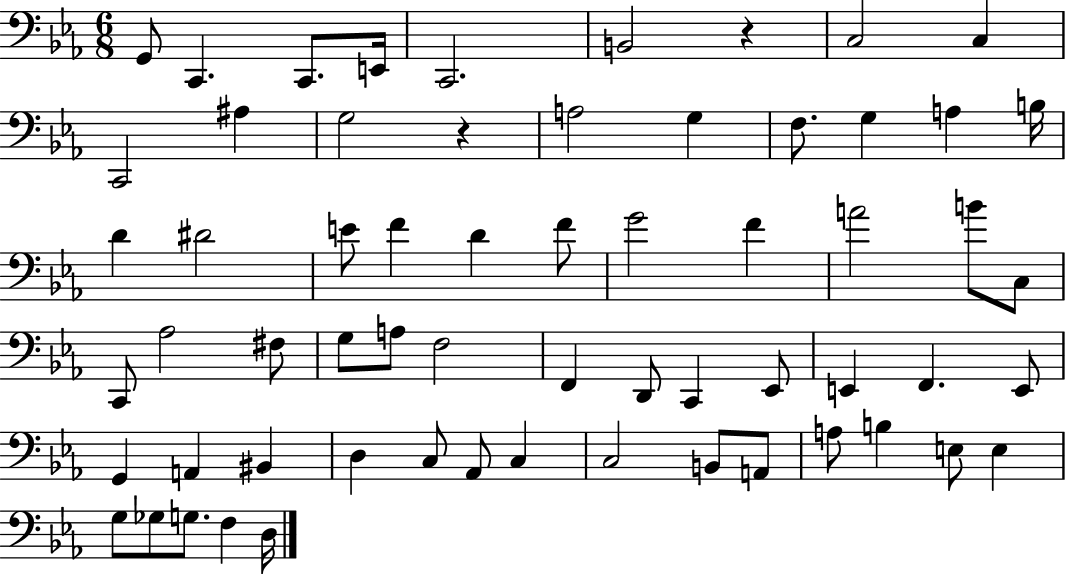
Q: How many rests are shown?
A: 2